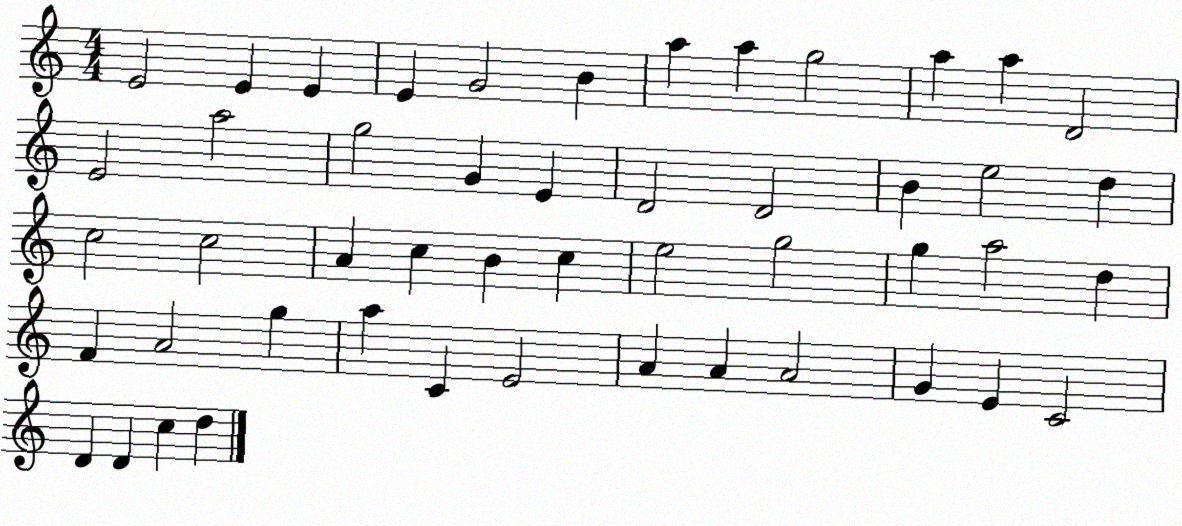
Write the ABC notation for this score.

X:1
T:
M:4/4
L:1/8
K:C
E4 E2 E2 | E2 G4 B2 | a2 a2 g4 | a2 a2 D4 |
E4 a4 | g4 G2 E2 | D4 D4 | B2 e4 d2 |
c4 c4 | A2 c2 B2 c2 | e4 g4 | g2 a4 d2 |
F2 A4 g2 | a2 C2 E4 | A2 A2 A4 | G2 E2 C4 |
D2 D2 c2 d2 |]